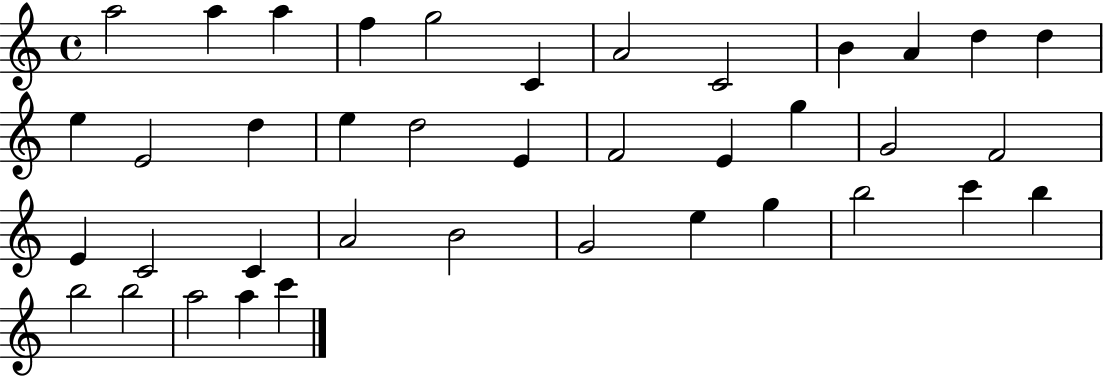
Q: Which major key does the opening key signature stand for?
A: C major